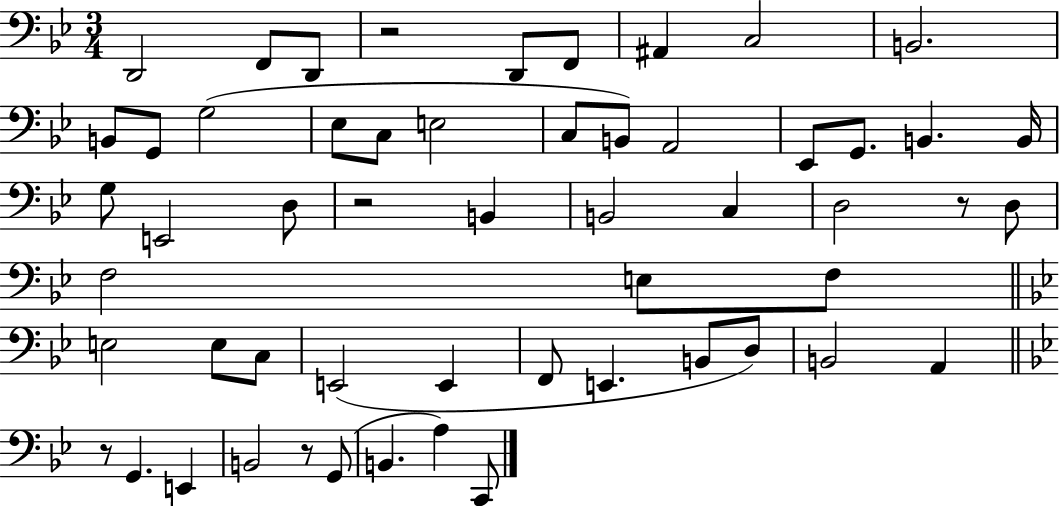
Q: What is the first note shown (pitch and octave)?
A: D2